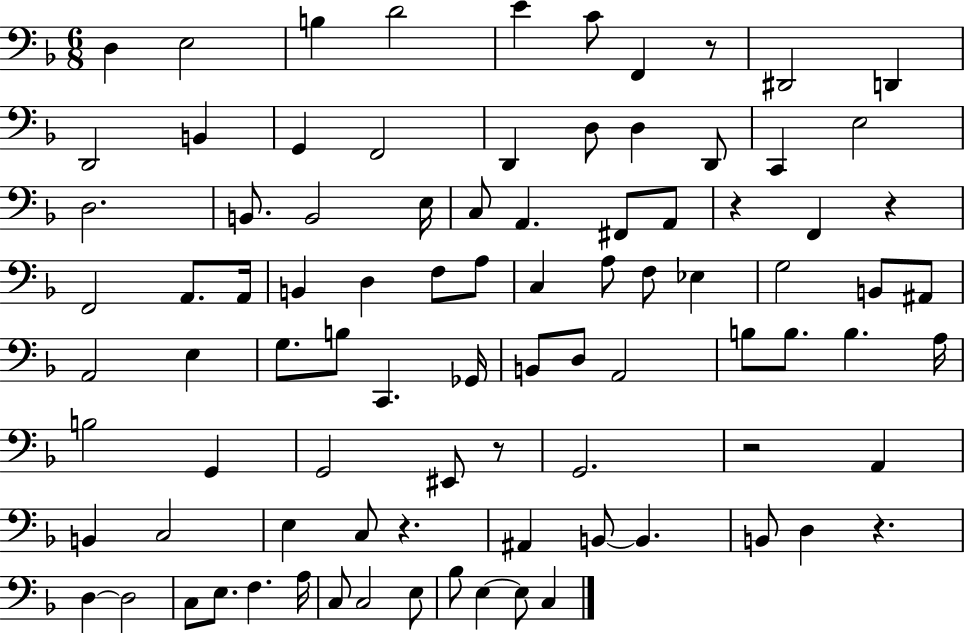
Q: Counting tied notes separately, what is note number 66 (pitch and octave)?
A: A#2